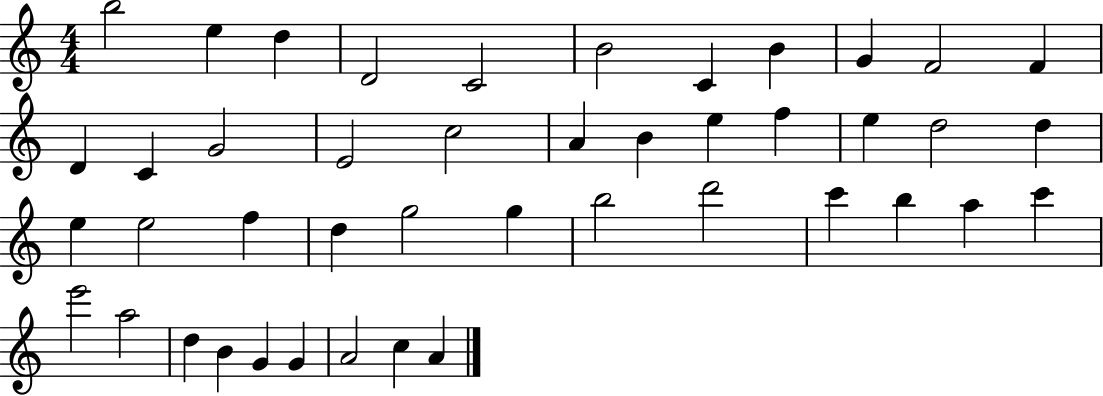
B5/h E5/q D5/q D4/h C4/h B4/h C4/q B4/q G4/q F4/h F4/q D4/q C4/q G4/h E4/h C5/h A4/q B4/q E5/q F5/q E5/q D5/h D5/q E5/q E5/h F5/q D5/q G5/h G5/q B5/h D6/h C6/q B5/q A5/q C6/q E6/h A5/h D5/q B4/q G4/q G4/q A4/h C5/q A4/q